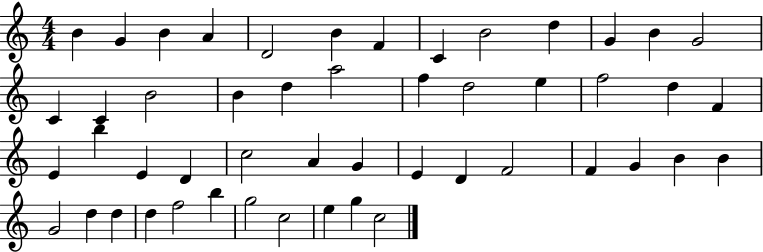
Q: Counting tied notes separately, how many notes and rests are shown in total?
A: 50